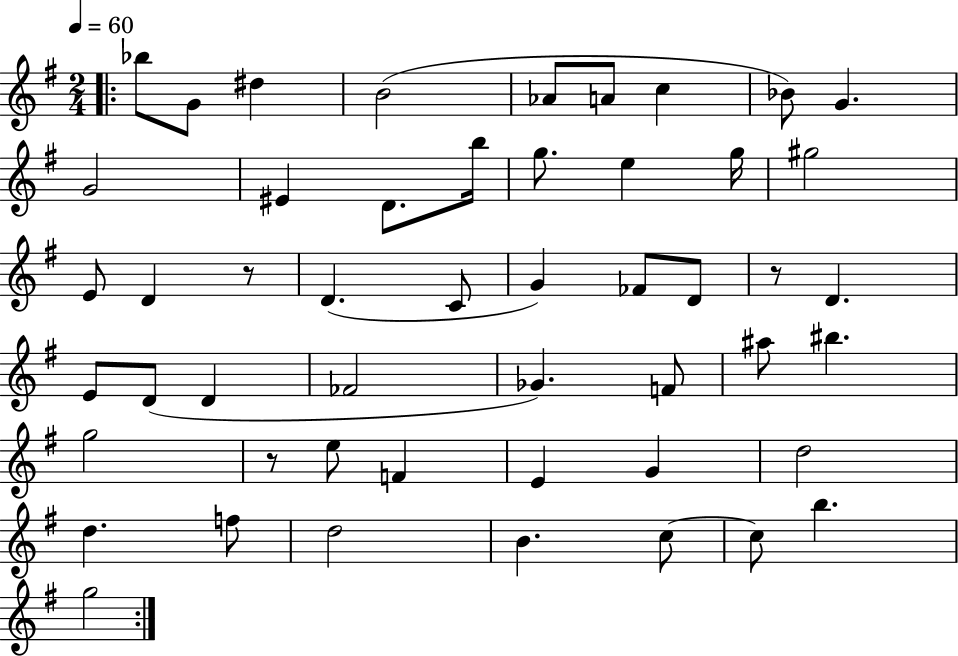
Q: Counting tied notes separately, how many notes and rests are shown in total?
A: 50